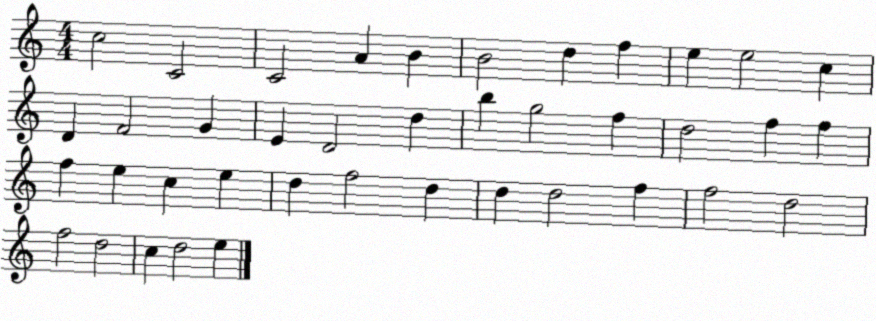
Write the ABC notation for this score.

X:1
T:
M:4/4
L:1/8
K:C
c4 C4 | C4 A2 B2 | B4 d2 f2 | e2 e4 c2 |
D2 F4 G2 | E2 D4 d2 | b2 g4 f2 | d4 f2 f2 |
f2 e2 c2 e2 | d2 f4 d2 | d2 d4 f2 | f4 d4 |
f4 d4 | c2 d4 e2 |]